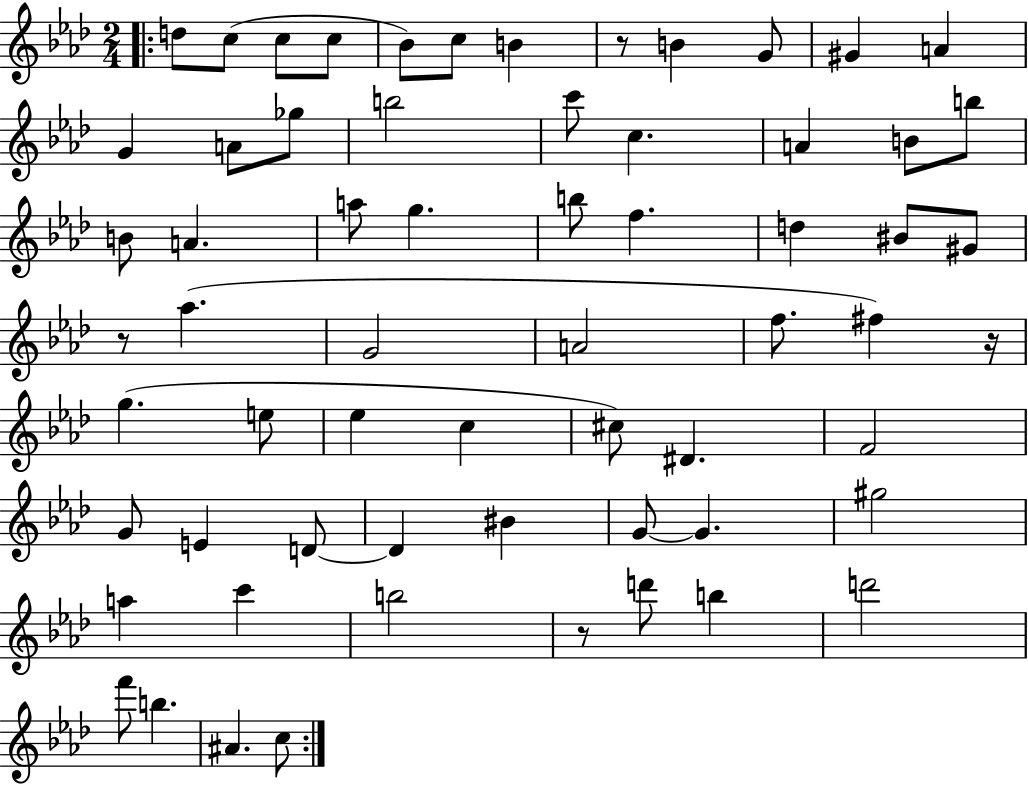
D5/e C5/e C5/e C5/e Bb4/e C5/e B4/q R/e B4/q G4/e G#4/q A4/q G4/q A4/e Gb5/e B5/h C6/e C5/q. A4/q B4/e B5/e B4/e A4/q. A5/e G5/q. B5/e F5/q. D5/q B#4/e G#4/e R/e Ab5/q. G4/h A4/h F5/e. F#5/q R/s G5/q. E5/e Eb5/q C5/q C#5/e D#4/q. F4/h G4/e E4/q D4/e D4/q B#4/q G4/e G4/q. G#5/h A5/q C6/q B5/h R/e D6/e B5/q D6/h F6/e B5/q. A#4/q. C5/e